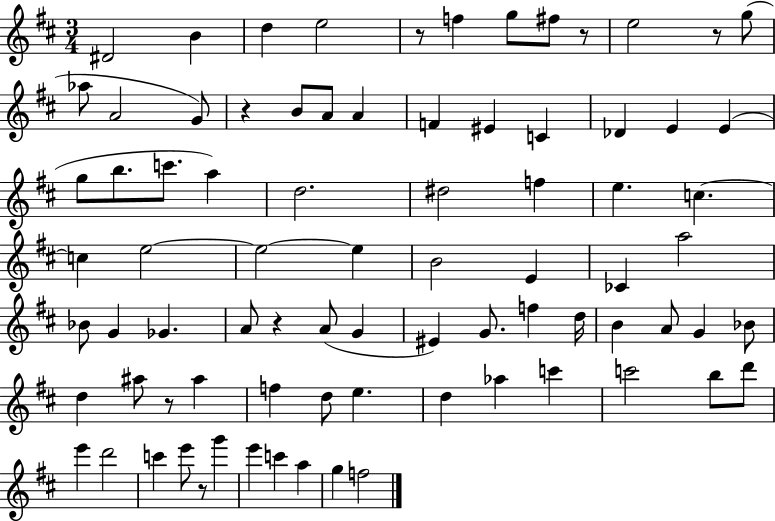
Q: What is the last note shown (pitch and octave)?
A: F5